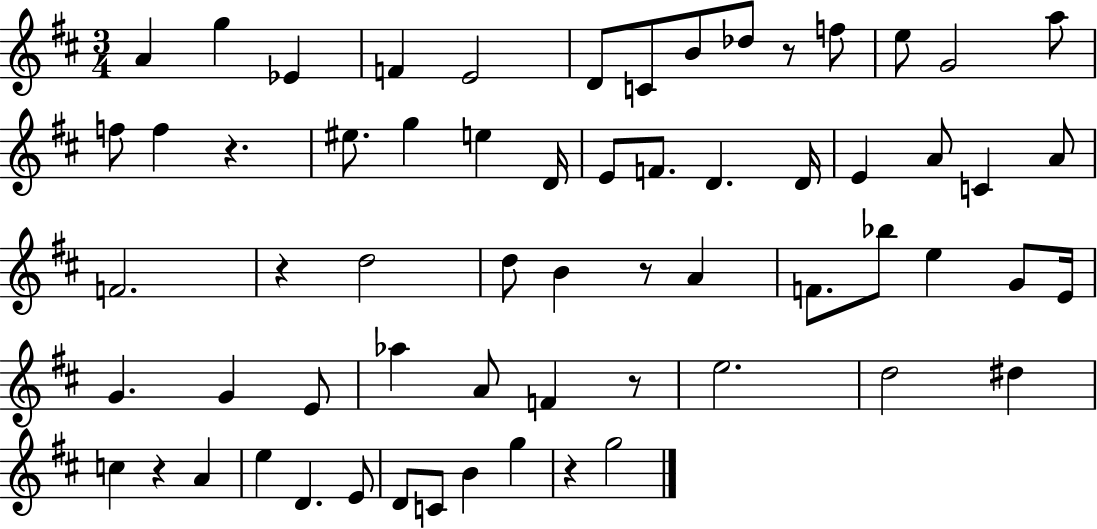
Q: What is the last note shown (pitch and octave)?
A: G5